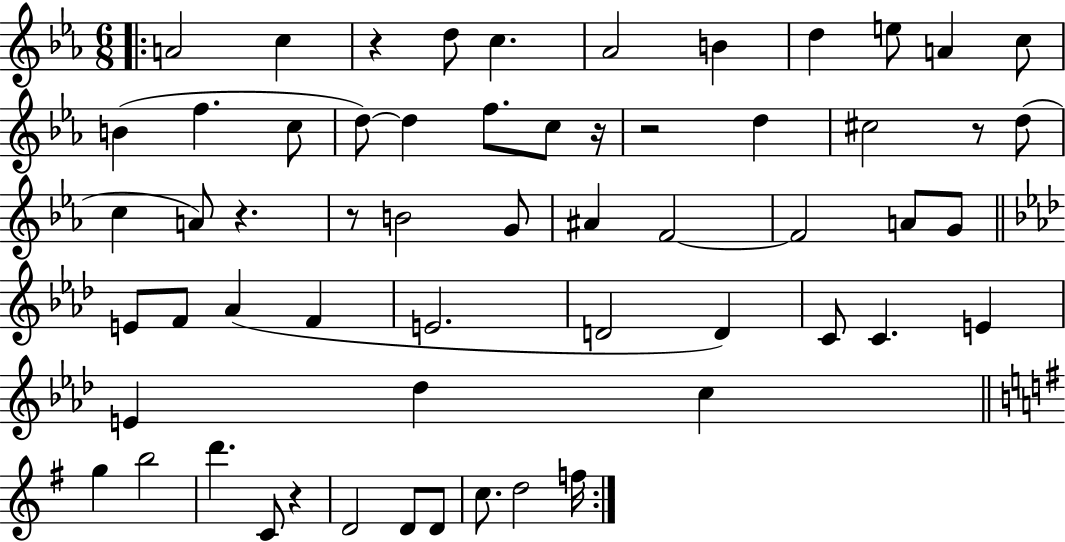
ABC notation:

X:1
T:
M:6/8
L:1/8
K:Eb
|: =A4 c2 | z2 d c3 | A4 =B2 | d2 =e =A2 c |
(=B2 f3 c | d-) d2 f3/2 c z/2 | z4 d2 | ^c4 z (d |
c2 =A) z3 | z =B4 G | ^A2 F4- | F4 =A G ||
K:Ab
=E F (A2 F2 | =E6 | =D4 =D2) | C C3 =E2 |
=E2 d2 c2 ||
K:G
g2 b4 | d'3 C z2 | D4 D D | c3/2 d4 =f/2 :|